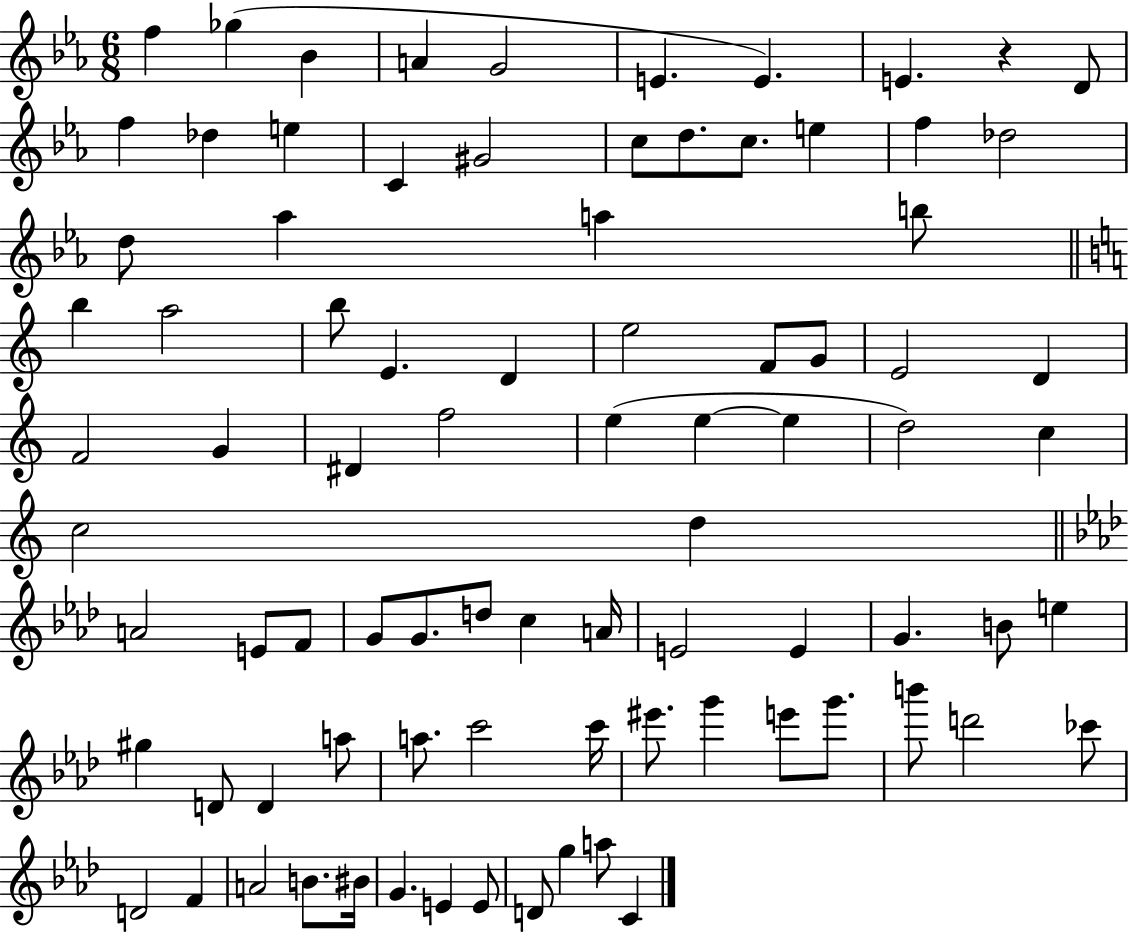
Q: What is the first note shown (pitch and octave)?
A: F5